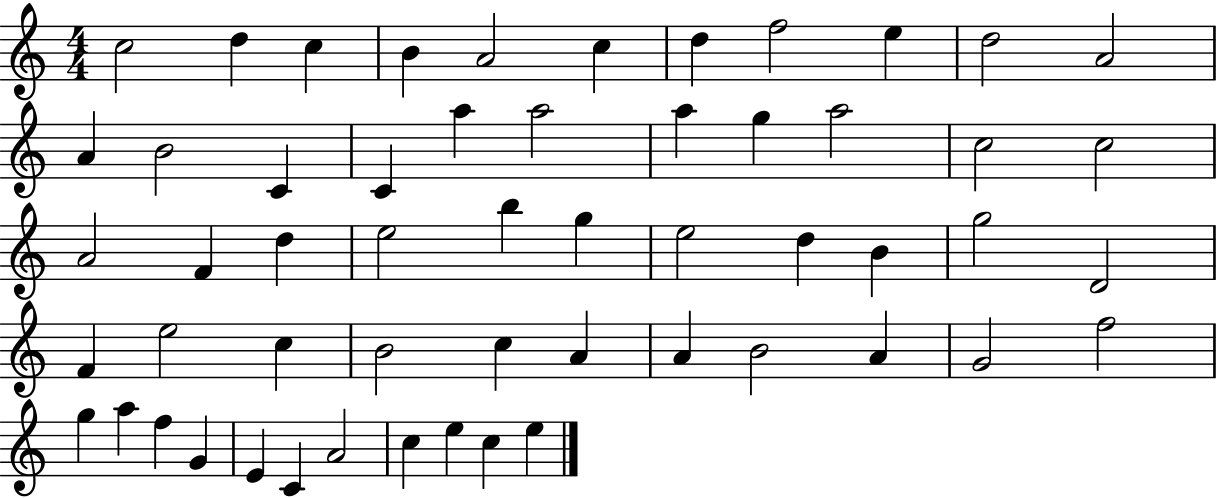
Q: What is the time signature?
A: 4/4